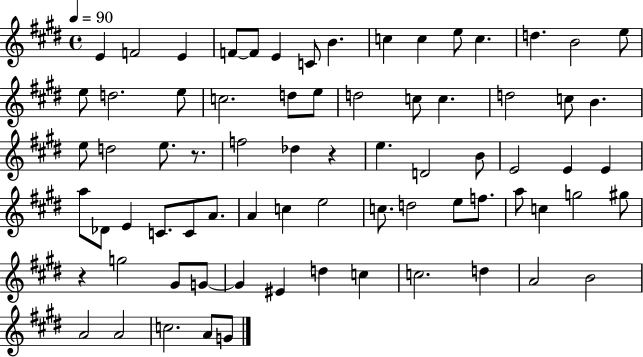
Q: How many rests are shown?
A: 3